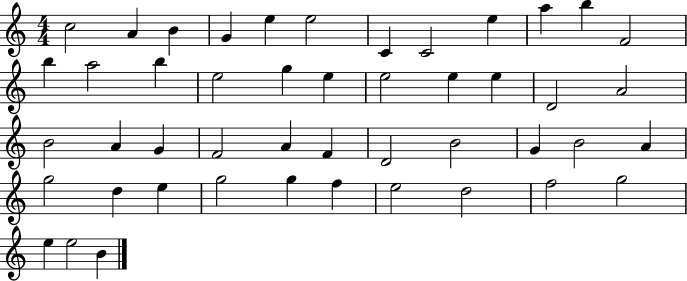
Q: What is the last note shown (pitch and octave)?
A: B4